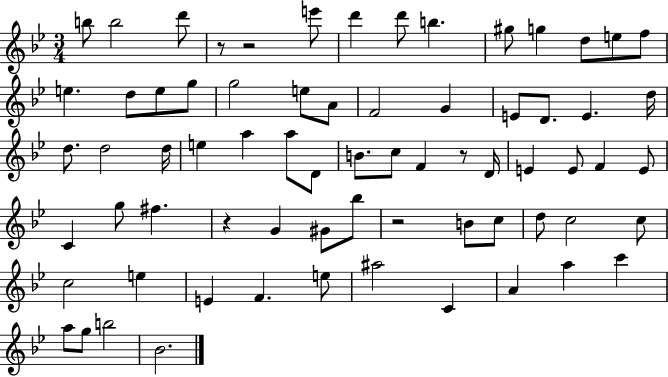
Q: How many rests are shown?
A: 5